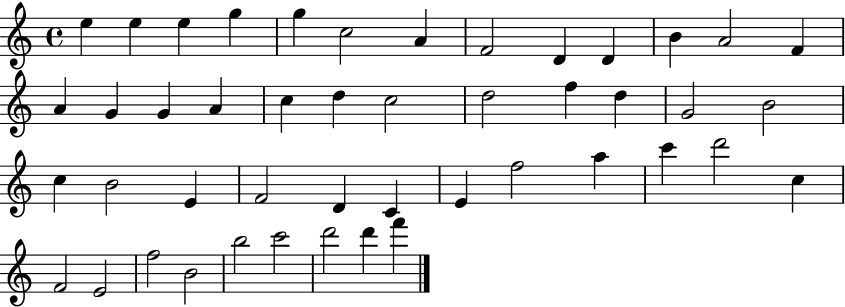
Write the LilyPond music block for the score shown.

{
  \clef treble
  \time 4/4
  \defaultTimeSignature
  \key c \major
  e''4 e''4 e''4 g''4 | g''4 c''2 a'4 | f'2 d'4 d'4 | b'4 a'2 f'4 | \break a'4 g'4 g'4 a'4 | c''4 d''4 c''2 | d''2 f''4 d''4 | g'2 b'2 | \break c''4 b'2 e'4 | f'2 d'4 c'4 | e'4 f''2 a''4 | c'''4 d'''2 c''4 | \break f'2 e'2 | f''2 b'2 | b''2 c'''2 | d'''2 d'''4 f'''4 | \break \bar "|."
}